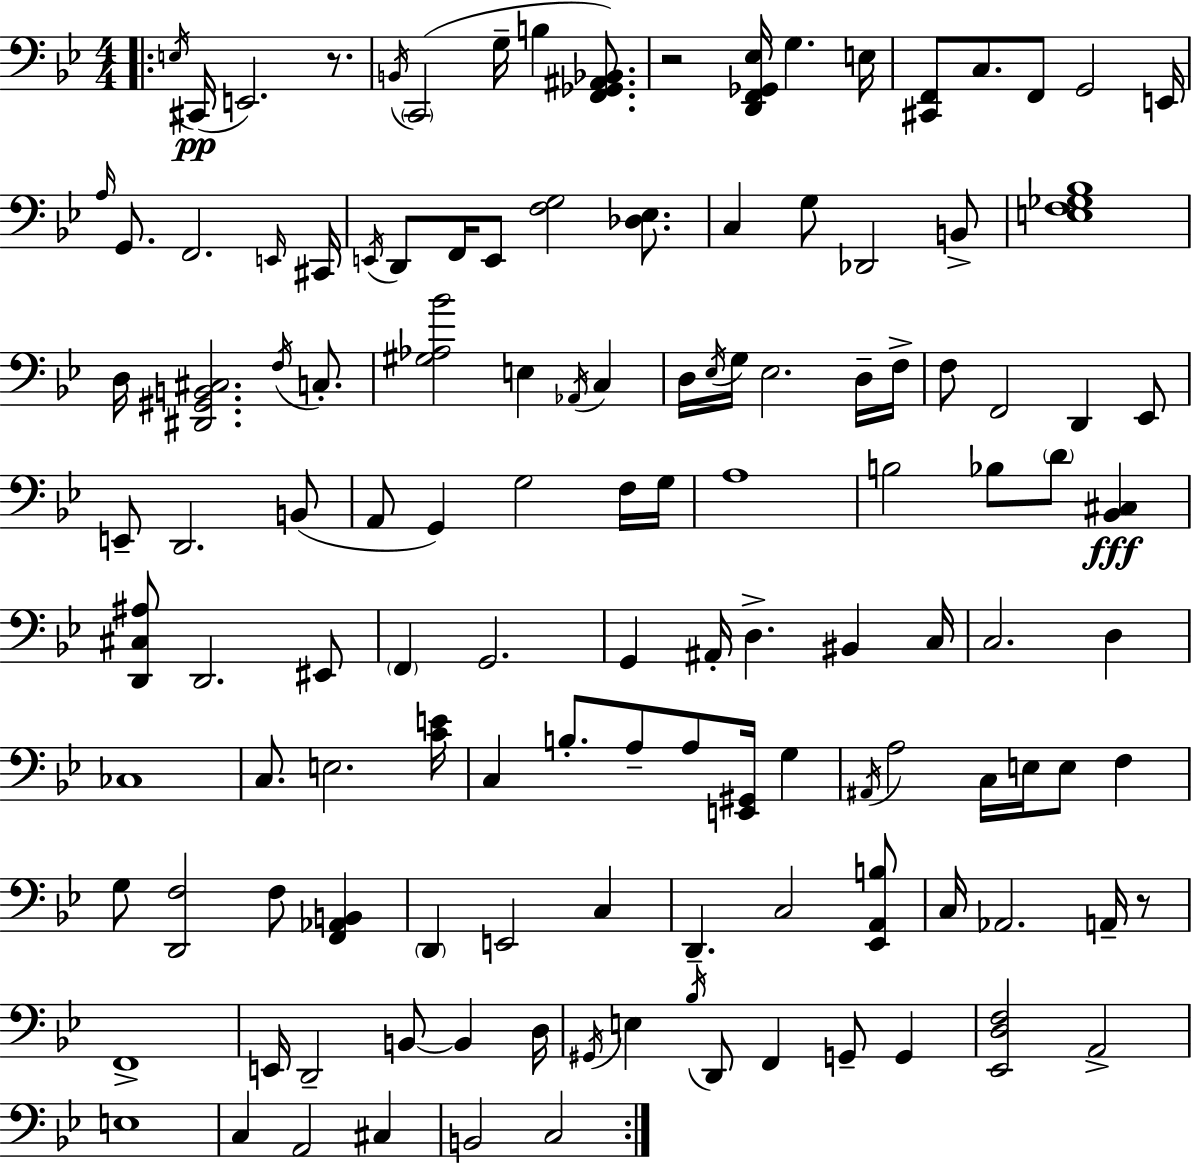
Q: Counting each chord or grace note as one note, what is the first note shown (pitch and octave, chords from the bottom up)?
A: E3